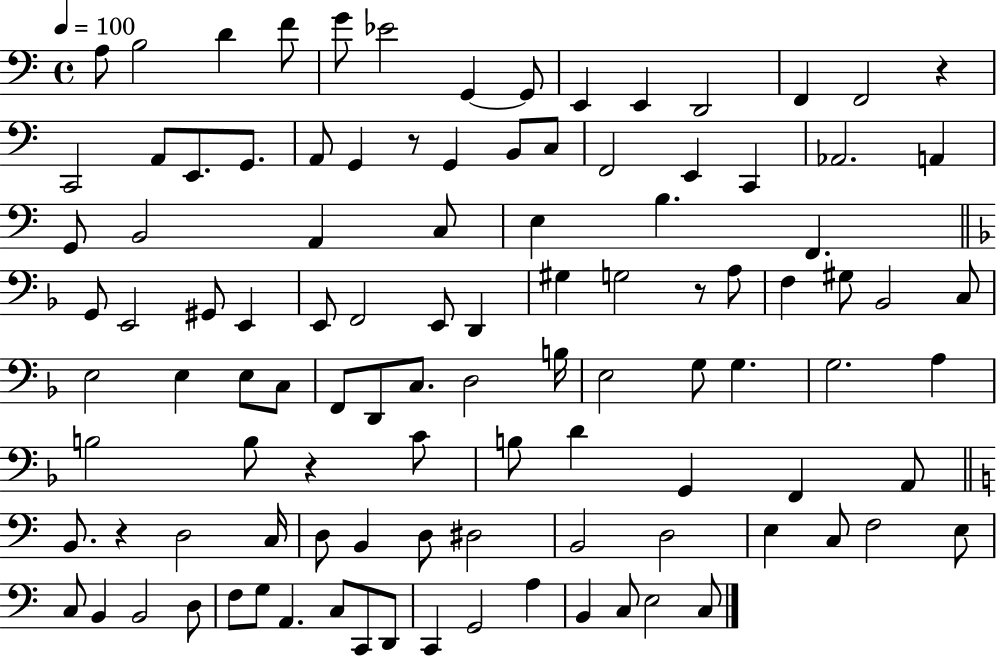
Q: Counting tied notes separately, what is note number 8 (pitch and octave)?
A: G2